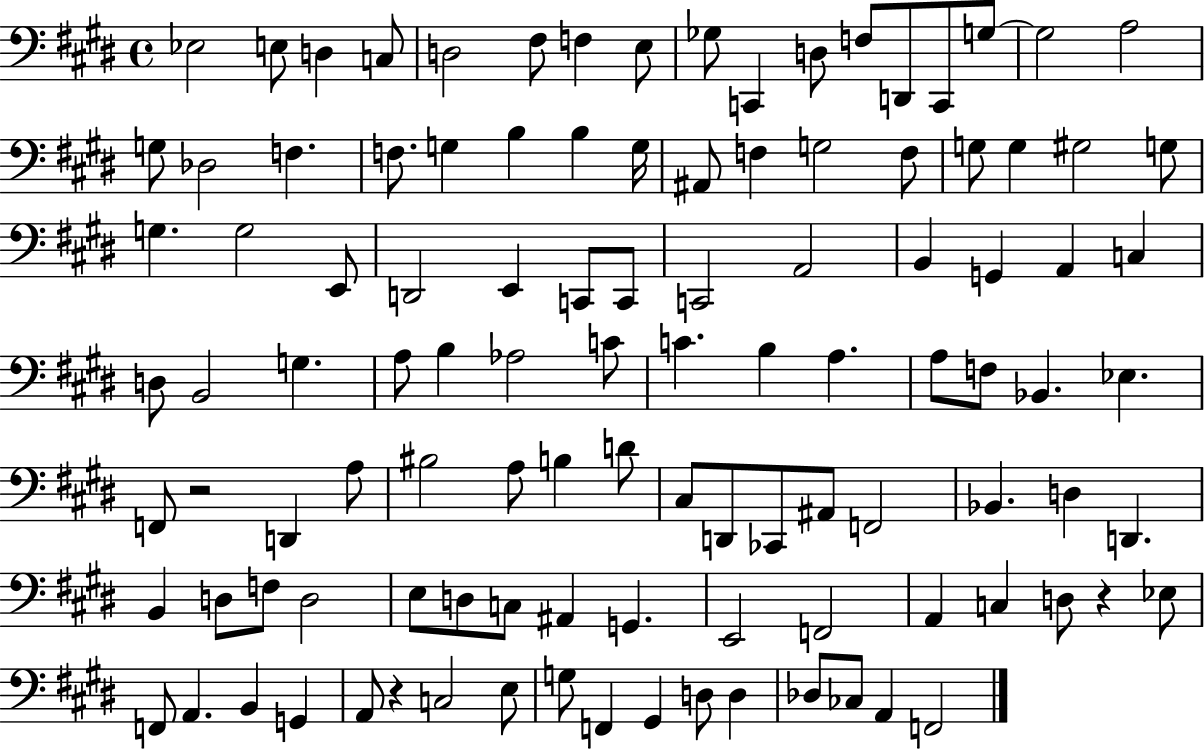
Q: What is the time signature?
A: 4/4